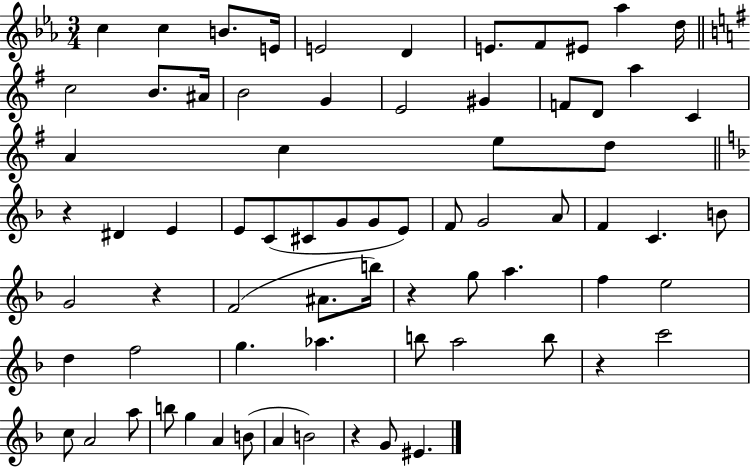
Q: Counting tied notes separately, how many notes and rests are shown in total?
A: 72